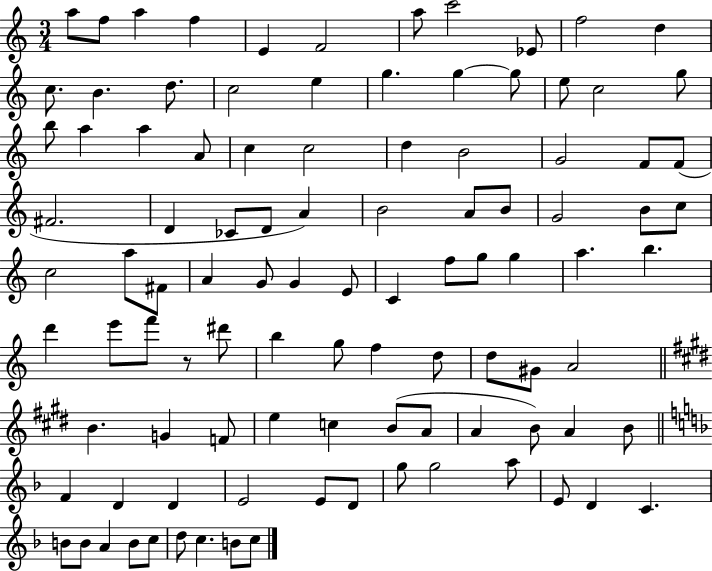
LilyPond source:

{
  \clef treble
  \numericTimeSignature
  \time 3/4
  \key c \major
  a''8 f''8 a''4 f''4 | e'4 f'2 | a''8 c'''2 ees'8 | f''2 d''4 | \break c''8. b'4. d''8. | c''2 e''4 | g''4. g''4~ g''8 | e''8 c''2 g''8 | \break b''8 a''4 a''4 a'8 | c''4 c''2 | d''4 b'2 | g'2 f'8 f'8( | \break fis'2. | d'4 ces'8 d'8 a'4) | b'2 a'8 b'8 | g'2 b'8 c''8 | \break c''2 a''8 fis'8 | a'4 g'8 g'4 e'8 | c'4 f''8 g''8 g''4 | a''4. b''4. | \break d'''4 e'''8 f'''8 r8 dis'''8 | b''4 g''8 f''4 d''8 | d''8 gis'8 a'2 | \bar "||" \break \key e \major b'4. g'4 f'8 | e''4 c''4 b'8( a'8 | a'4 b'8) a'4 b'8 | \bar "||" \break \key f \major f'4 d'4 d'4 | e'2 e'8 d'8 | g''8 g''2 a''8 | e'8 d'4 c'4. | \break b'8 b'8 a'4 b'8 c''8 | d''8 c''4. b'8 c''8 | \bar "|."
}